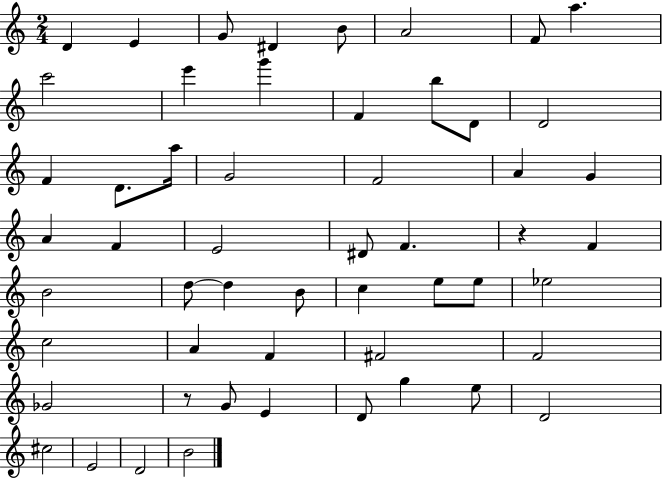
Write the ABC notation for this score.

X:1
T:
M:2/4
L:1/8
K:C
D2 E2 | G ^D2 B | A4 | F a3 |
c'4 | e'2 g'2 | F2 b D | D4 |
F2 D3/2 a/2 | G4 | F4 | A2 G2 |
A2 F2 | E4 | ^D F3 | z2 F2 |
B4 | d- d2 B | c2 e e | _e4 |
c4 | A2 F2 | ^F4 | F4 |
_G4 | z G E2 | D g2 e | D4 |
^c4 | E4 | D4 | B4 |]